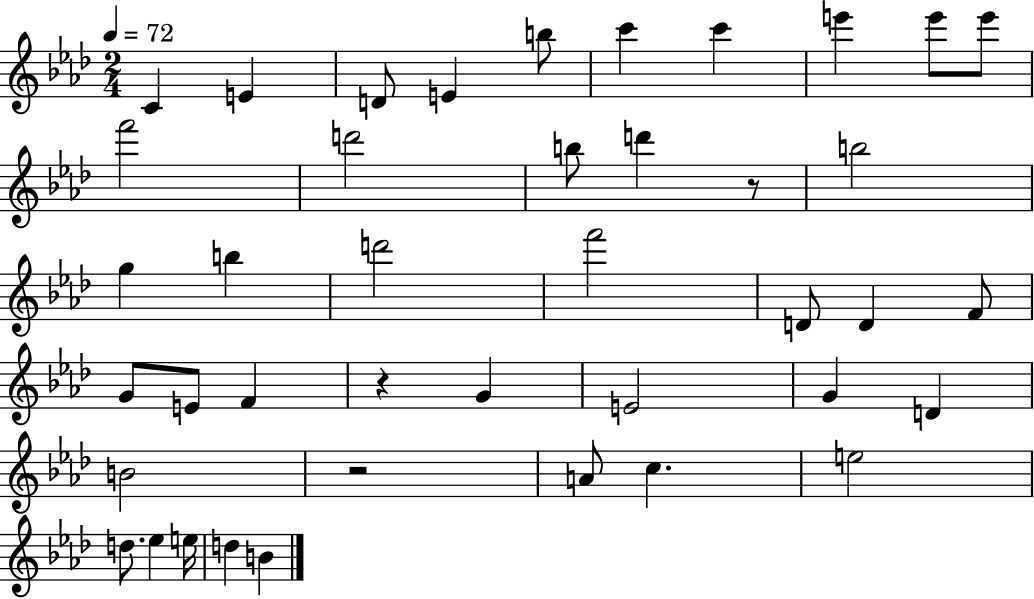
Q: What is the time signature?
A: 2/4